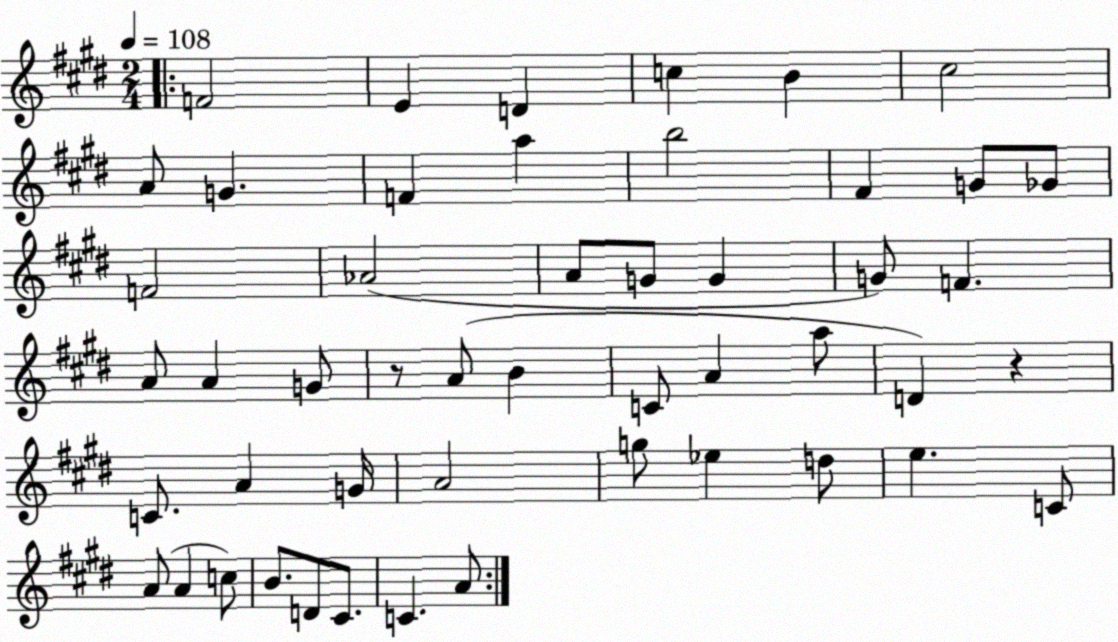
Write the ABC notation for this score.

X:1
T:
M:2/4
L:1/8
Q:1/4=108
K:E
|: =F4 | E2 =D2 | =c2 B2 | c4 |
A =G3 | =F2 a2 | b4 | F2 =G _G |
=F4 | (_A4 | A =G =G2 | =G) =F3 |
A A2 =G | z (A B2 | =C A2 a | =D2) z2 |
=C3/2 A2 =G/2 | A4 | =g _e2 =d | e3 =C |
(A A2 =c) | B3/2 =D C3/2 | =C3 A :|